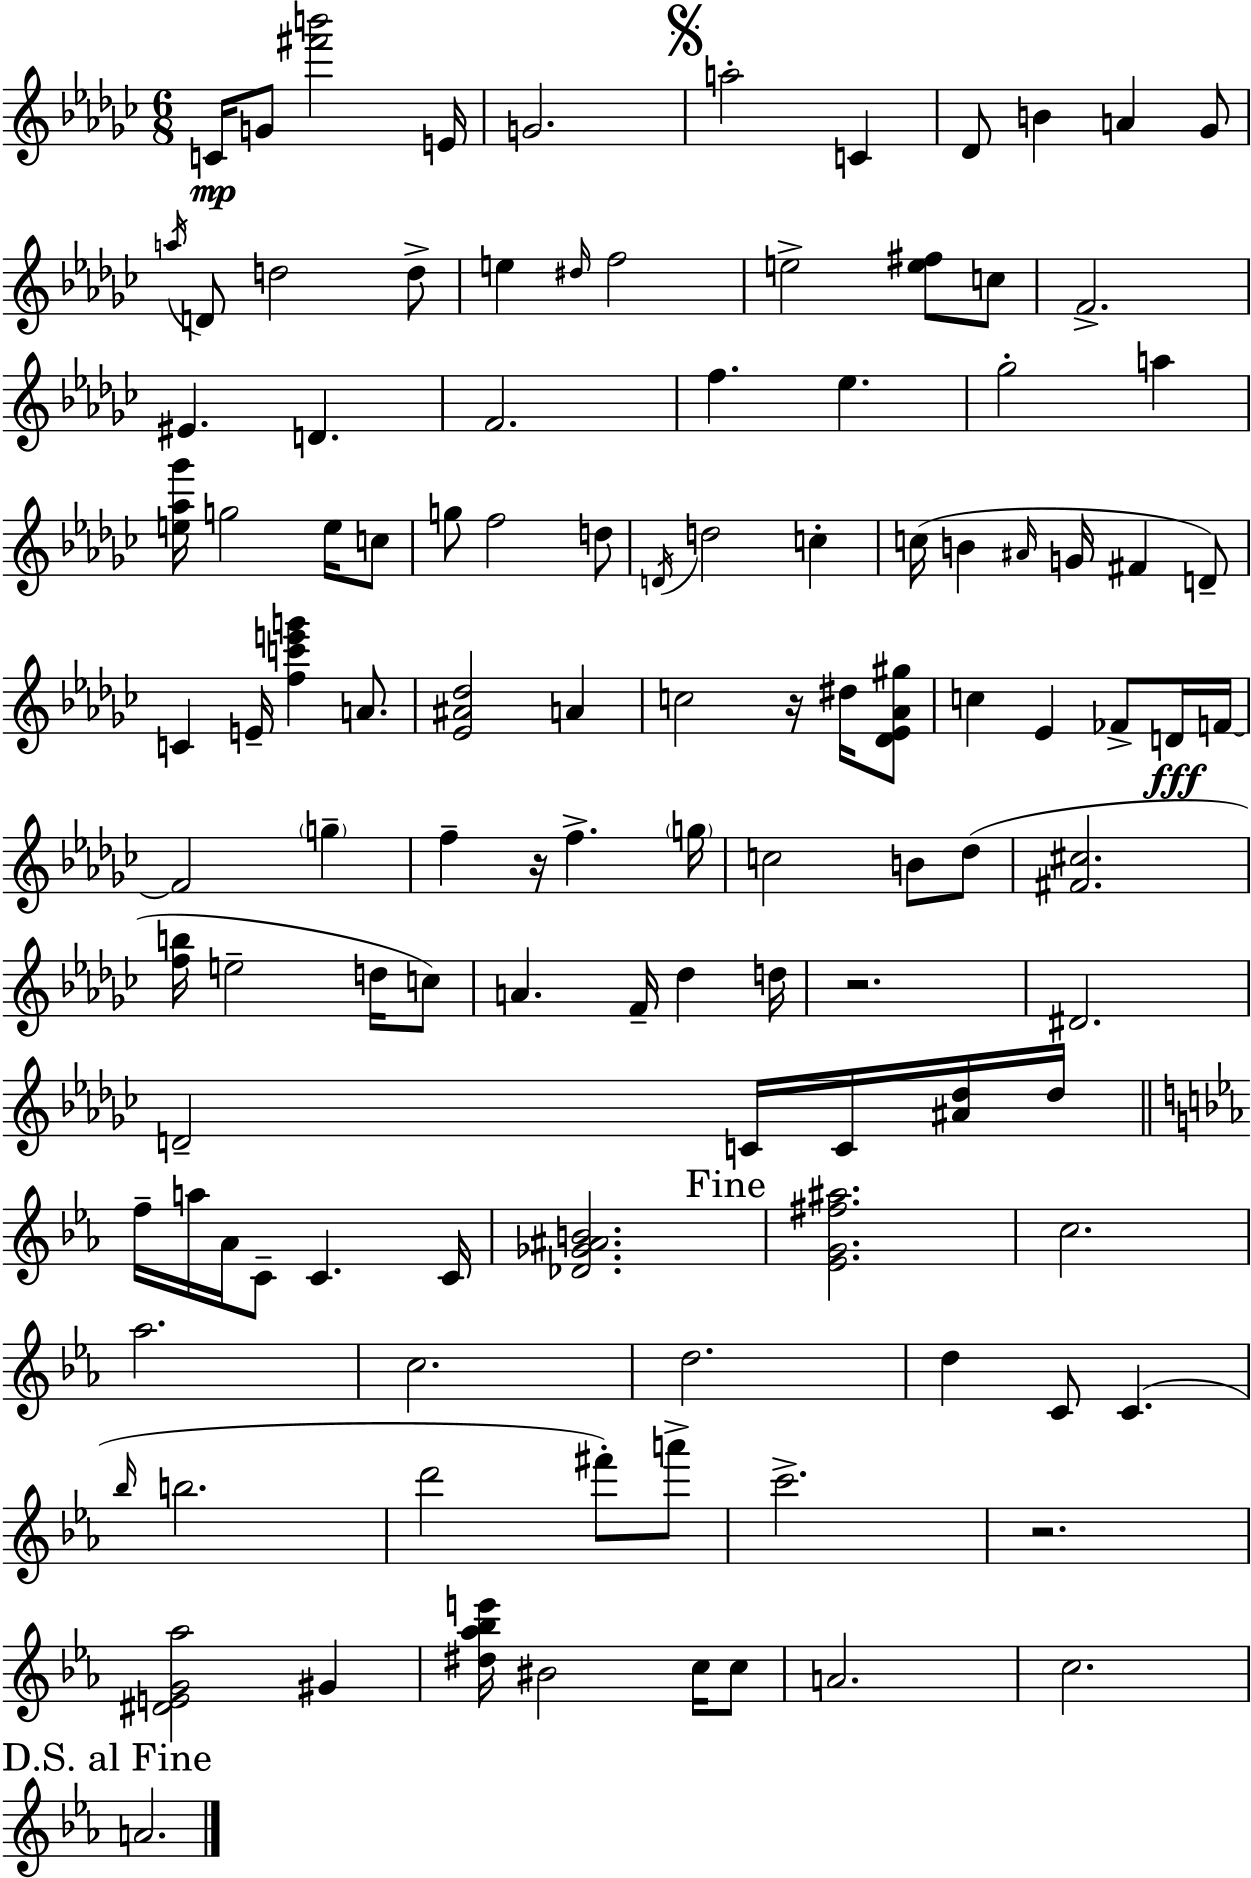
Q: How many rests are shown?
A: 4